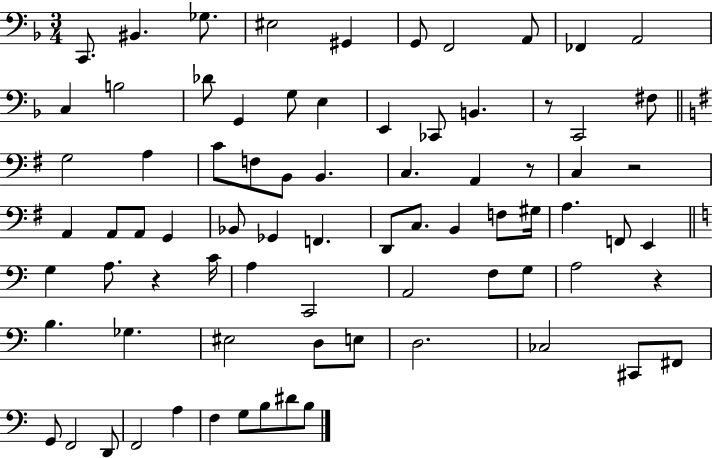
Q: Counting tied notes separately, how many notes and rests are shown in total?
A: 78